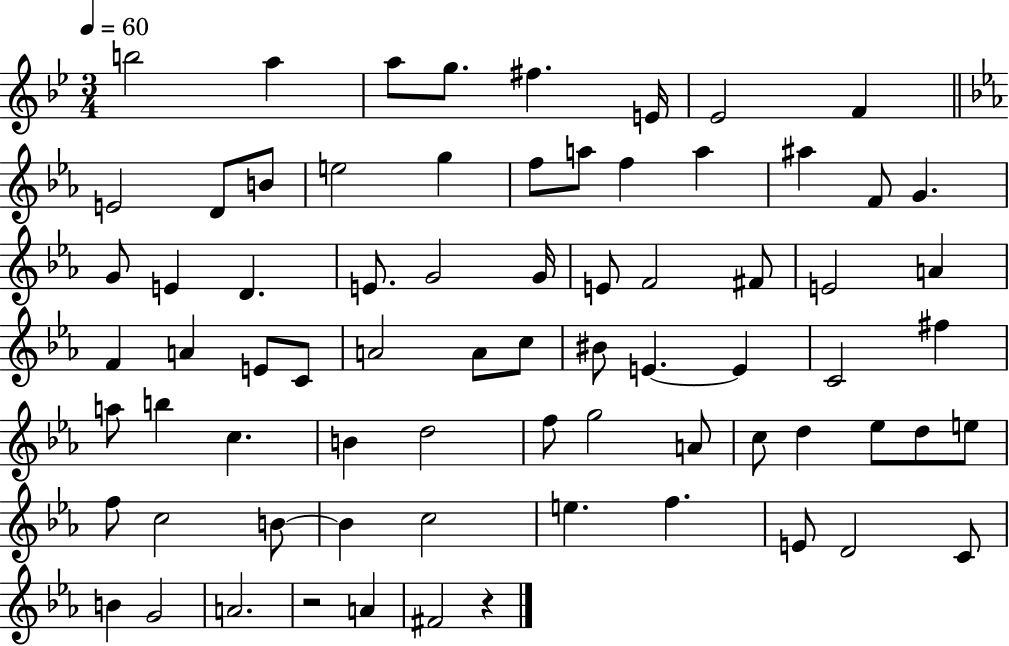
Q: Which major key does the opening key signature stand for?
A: Bb major